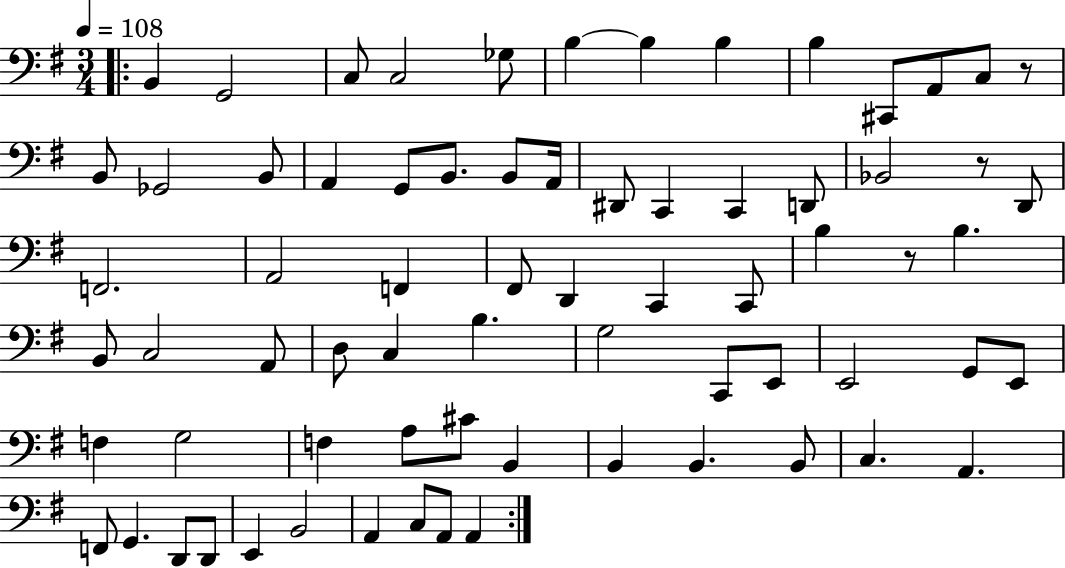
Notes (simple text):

B2/q G2/h C3/e C3/h Gb3/e B3/q B3/q B3/q B3/q C#2/e A2/e C3/e R/e B2/e Gb2/h B2/e A2/q G2/e B2/e. B2/e A2/s D#2/e C2/q C2/q D2/e Bb2/h R/e D2/e F2/h. A2/h F2/q F#2/e D2/q C2/q C2/e B3/q R/e B3/q. B2/e C3/h A2/e D3/e C3/q B3/q. G3/h C2/e E2/e E2/h G2/e E2/e F3/q G3/h F3/q A3/e C#4/e B2/q B2/q B2/q. B2/e C3/q. A2/q. F2/e G2/q. D2/e D2/e E2/q B2/h A2/q C3/e A2/e A2/q